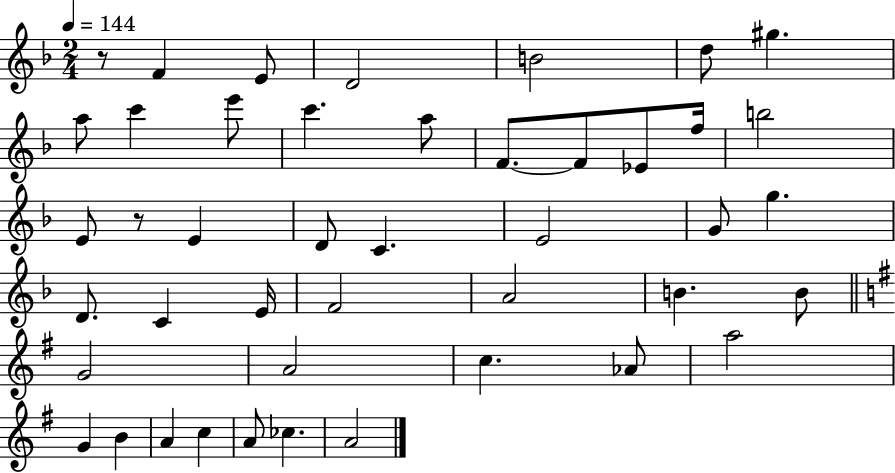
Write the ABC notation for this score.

X:1
T:
M:2/4
L:1/8
Q:1/4=144
K:F
z F2 E | D4 | =B4 | d ^g3 |
a c'2 e' | c'3 a | F3/2- F _E f/2 | =b4 |
E z E2 | D C3 | E4 | G g3 |
D3/2 C2 E/2 | F4 | A4 | =B3 =B ||
K:G
G4 | A4 | c3 _A | a4 |
G2 B2 | A2 c2 | A _c3 | A4 |]